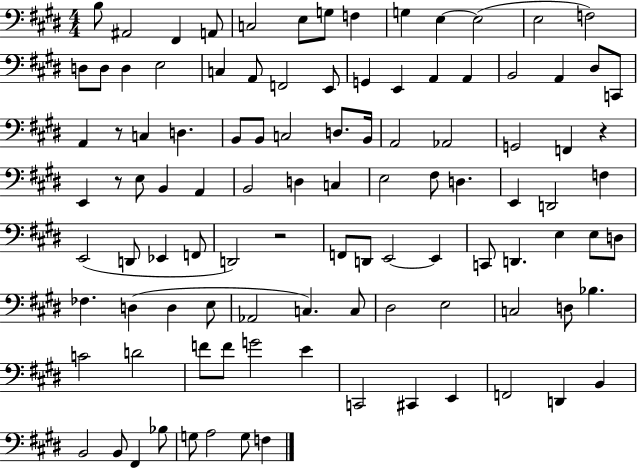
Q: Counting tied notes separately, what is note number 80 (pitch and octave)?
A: Bb3